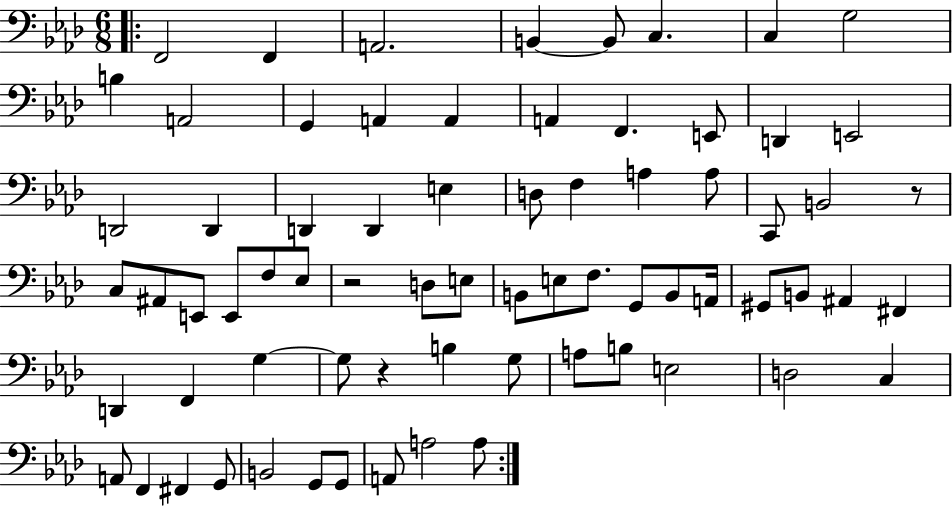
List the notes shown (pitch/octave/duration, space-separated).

F2/h F2/q A2/h. B2/q B2/e C3/q. C3/q G3/h B3/q A2/h G2/q A2/q A2/q A2/q F2/q. E2/e D2/q E2/h D2/h D2/q D2/q D2/q E3/q D3/e F3/q A3/q A3/e C2/e B2/h R/e C3/e A#2/e E2/e E2/e F3/e Eb3/e R/h D3/e E3/e B2/e E3/e F3/e. G2/e B2/e A2/s G#2/e B2/e A#2/q F#2/q D2/q F2/q G3/q G3/e R/q B3/q G3/e A3/e B3/e E3/h D3/h C3/q A2/e F2/q F#2/q G2/e B2/h G2/e G2/e A2/e A3/h A3/e